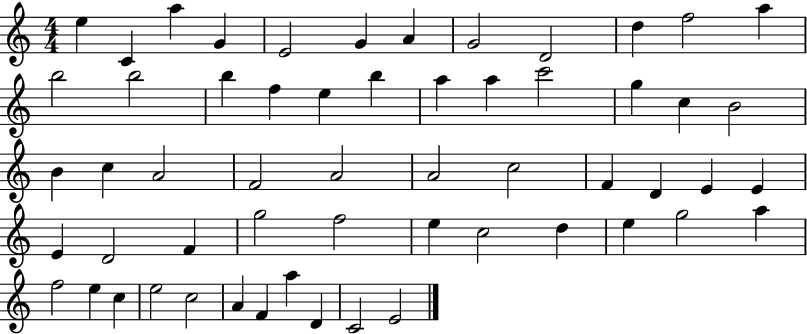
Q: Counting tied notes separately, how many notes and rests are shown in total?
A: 57